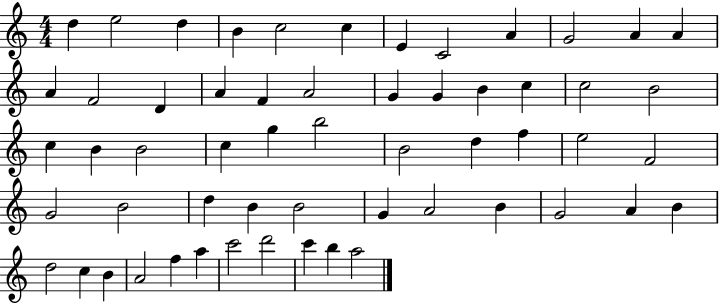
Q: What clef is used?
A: treble